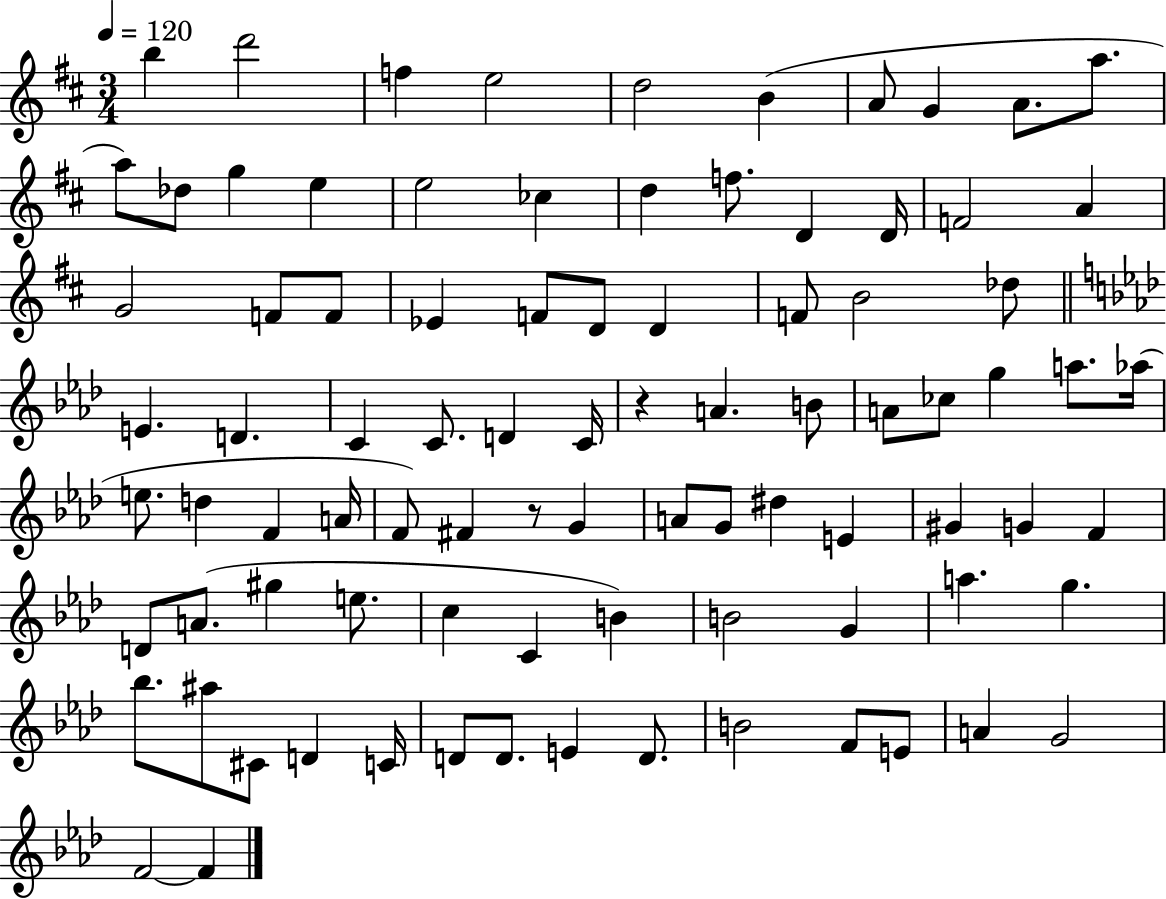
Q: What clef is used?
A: treble